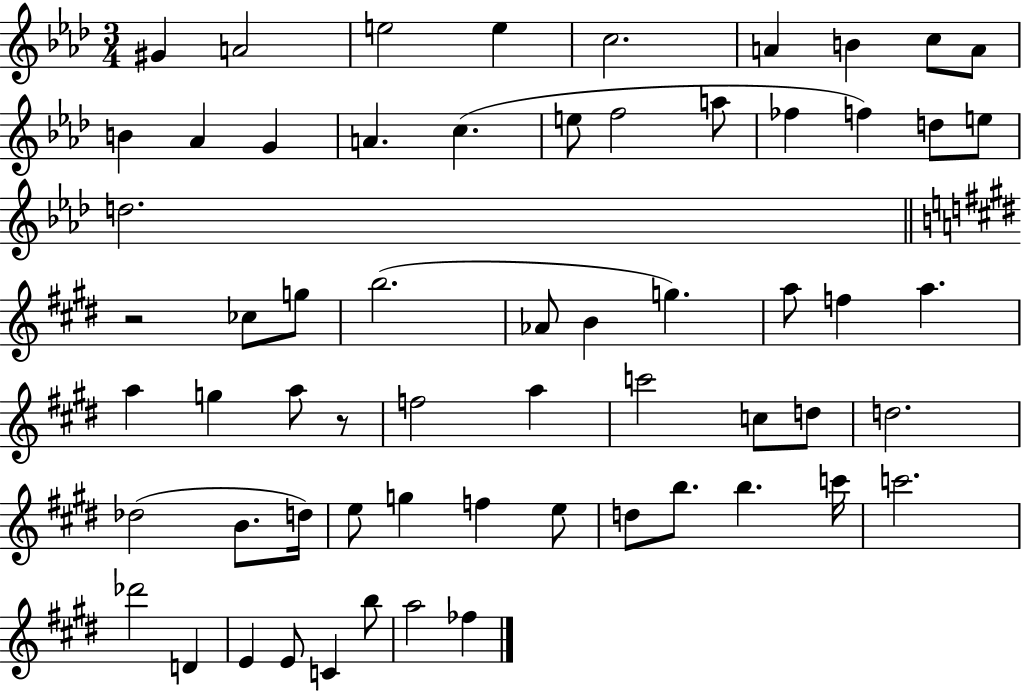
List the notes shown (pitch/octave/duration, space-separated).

G#4/q A4/h E5/h E5/q C5/h. A4/q B4/q C5/e A4/e B4/q Ab4/q G4/q A4/q. C5/q. E5/e F5/h A5/e Fb5/q F5/q D5/e E5/e D5/h. R/h Cb5/e G5/e B5/h. Ab4/e B4/q G5/q. A5/e F5/q A5/q. A5/q G5/q A5/e R/e F5/h A5/q C6/h C5/e D5/e D5/h. Db5/h B4/e. D5/s E5/e G5/q F5/q E5/e D5/e B5/e. B5/q. C6/s C6/h. Db6/h D4/q E4/q E4/e C4/q B5/e A5/h Fb5/q